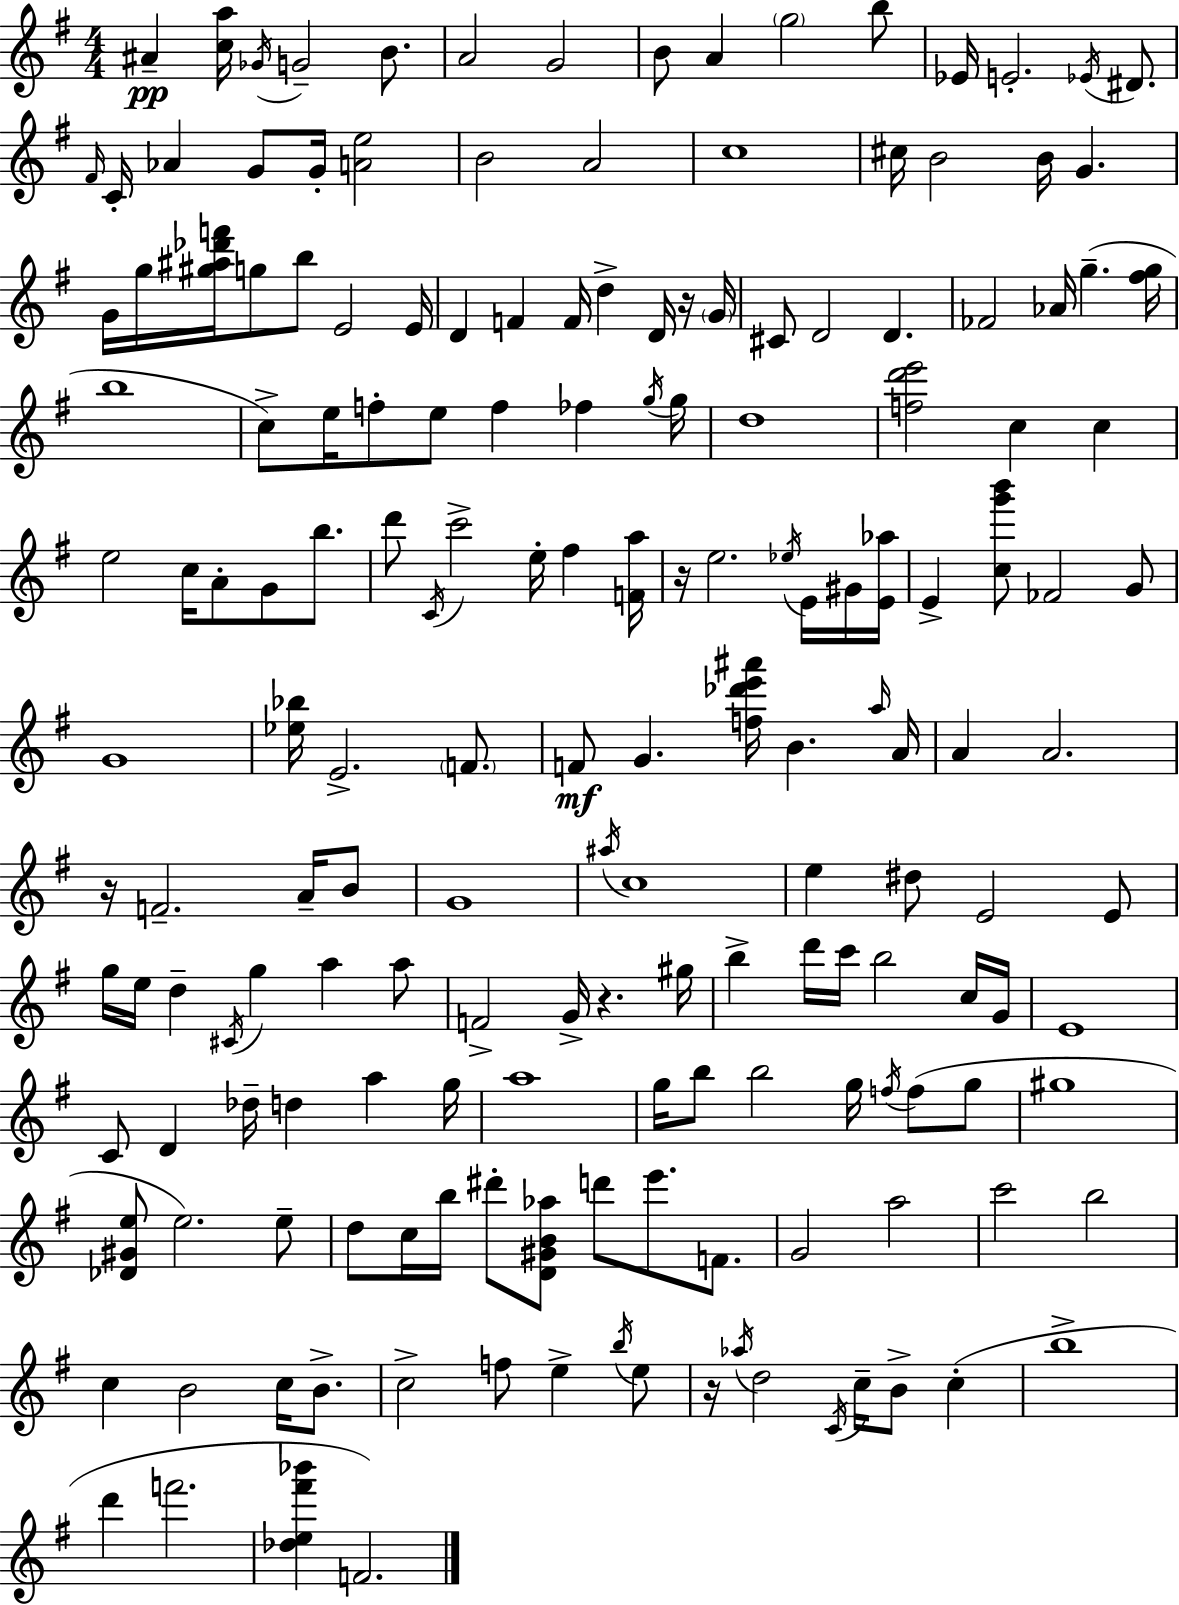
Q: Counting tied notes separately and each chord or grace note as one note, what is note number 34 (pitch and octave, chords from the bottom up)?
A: E4